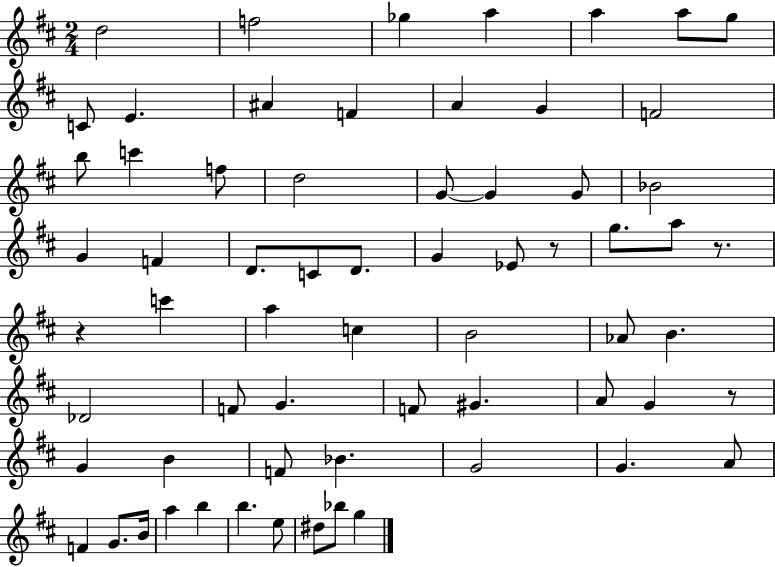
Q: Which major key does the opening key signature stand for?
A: D major